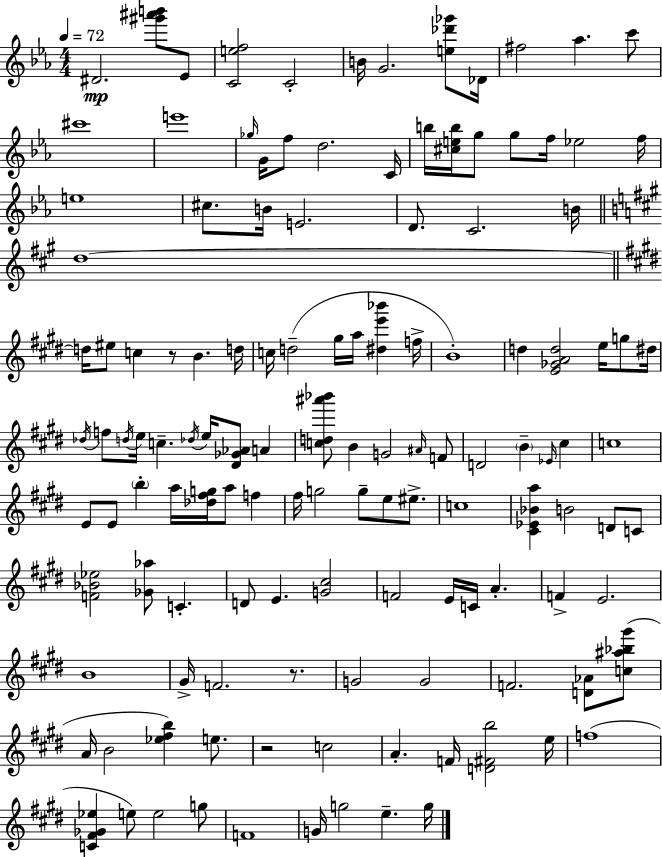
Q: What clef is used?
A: treble